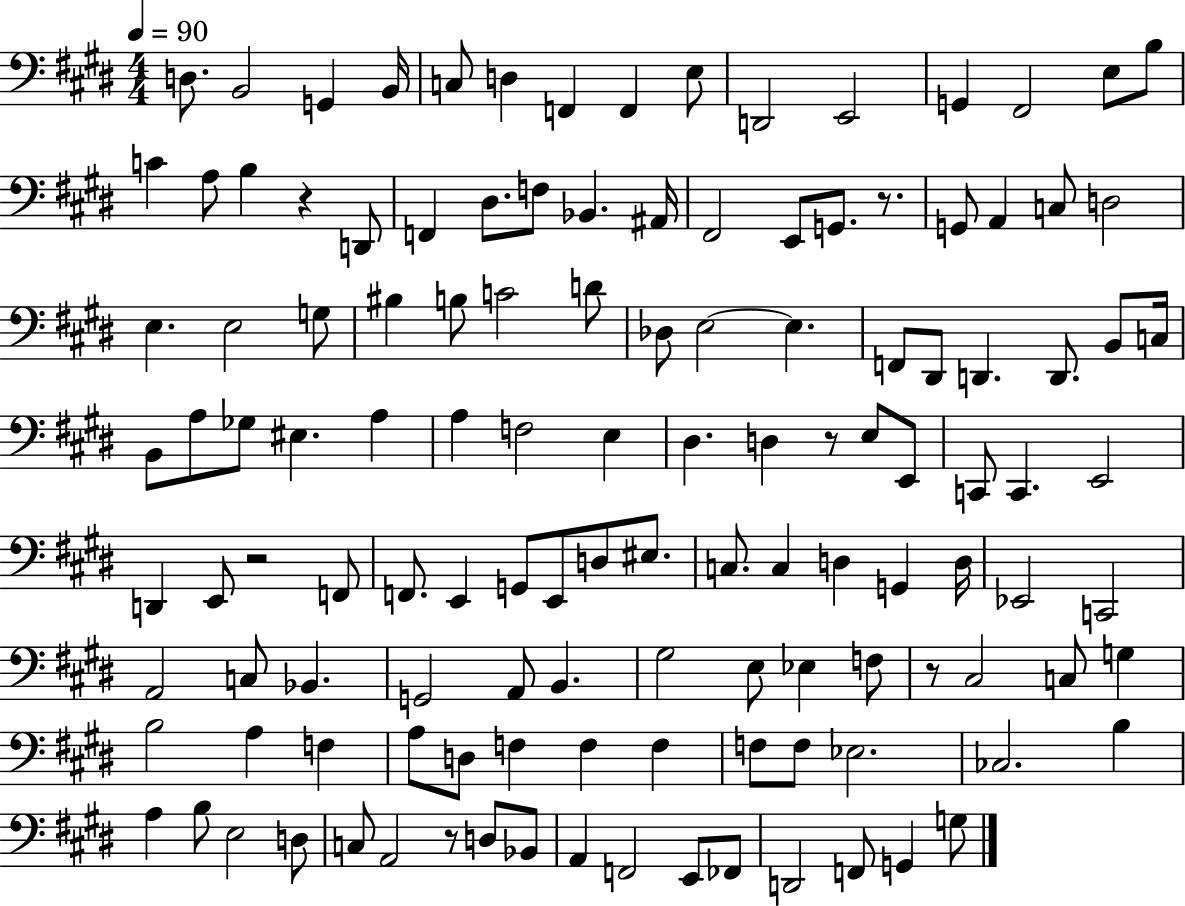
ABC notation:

X:1
T:
M:4/4
L:1/8
Q:1/4=90
K:E clef=bass
=D,3/2 B,,4 =G,,2 B,,/2 | =C, =D,2 =F,,2 =F,,2 E, | =D,,4 E,,4 | =G,,2 F,,4 E, B, |
=C2 A, B,2 z2 =D,, | =F,,2 D,3/2 =F, _B,,3 ^A,,/2 | F,,4 E,, =G,,3/2 z3/2 | =G,, A,,2 =C, =D,4 |
E,3 E,4 =G, | ^B,2 =B, =C4 =D | _D, E,4- E,3 | =F,, D,, =D,,3 =D,,3/2 B,, =C,/2 |
B,, A, _G, ^E,3 A,2 | A,2 =F,4 E,2 | D,3 =D,2 z E, E,, | =C,, =C,,3 E,,4 |
=D,,2 E,, z4 =F,, | =F,,3/2 E,,2 =G,, E,, =D, ^E,3/2 | =C,3/2 =C,2 =D,2 =G,,2 =D,/2 | _E,,4 =C,,4 |
A,,4 =C, _B,,3 | =G,,4 A,, B,,3 | G,4 E, _E,2 =F, | z C,4 =C, =G,2 |
B,4 A,2 =F,2 | A, =D, =F,2 =F,2 =F,2 | =F, =F, _E,6 | _C,6 B,2 |
A,2 B, E,4 =D, | =C, A,,4 z =D, _B,, | A,,2 =F,,4 E,, _F,, | =D,,4 =F,, =G,,2 =G, |]